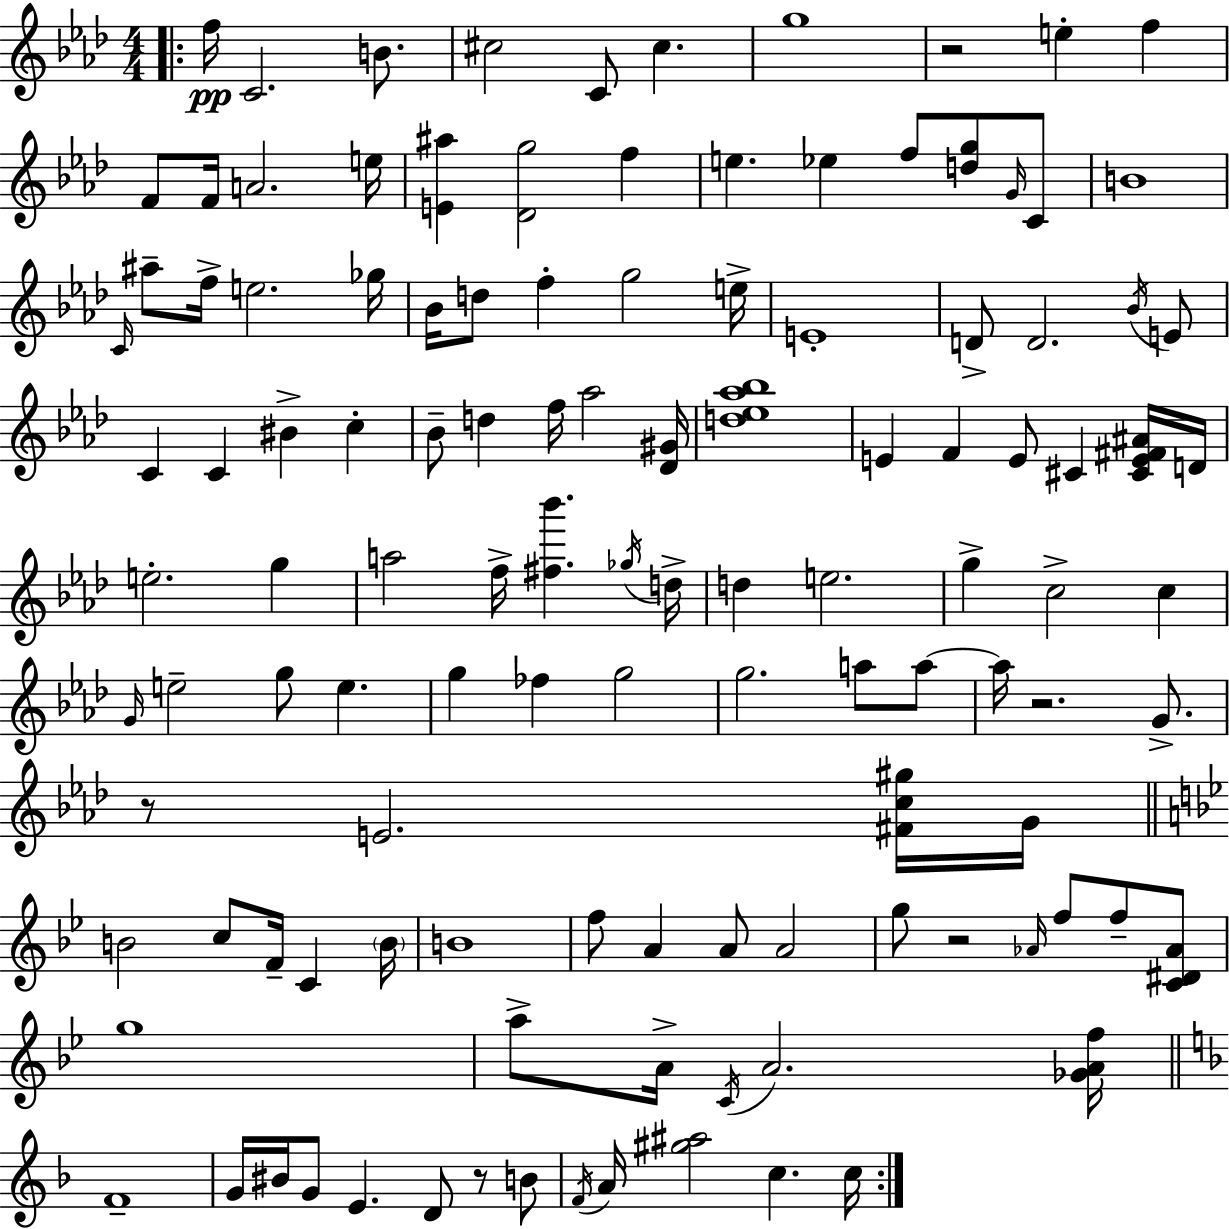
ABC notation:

X:1
T:
M:4/4
L:1/8
K:Ab
|: !pp!f/2 C6 =B3/2 | ^c4 =C ^c3 | g8 | z4 .=e2 f2 |
F F/2 =A6 =e/2 | [=E^a]2 [Dg]4 f2 | =e3 _e2 f [=dg] {G/2} C | =B8 |
{C/2} !tenuto!^a !accent!f/2 =e6 _g/2 | B/2 =d .f2 g4 !accent!=e/2 | .=E8 | !accent!=D =D6 {/B/2} =E |
C2 C2 !accent!^B2 .c2 | !tenuto!B =d2 f/2 a4 [_D^G]/2 | [=deab]8 | =E2 F2 =E ^C2 [^C=E^F^A]/2 =D/2 |
.=e6 g2 | =a4 !accent!f/2 [^fb']3 {/_g/2} !accent!=d/2 | =d2 =e6 | !accent!g2 !accent!c4 c2 |
{G/2} !tenuto!=e4 g =e3 | g2 _f2 g4 | g6 =a =a- | =a/2 z6 !accent!G3/2 |
z =E6 [^Fc^g]/2 =G/2 ||
K:Gm
=B4 c !tenuto!F/2 C2 =B/2 | =B8 | f A2 A A4 | g z4 {_A/2} f !tenuto!f [C^D_A] |
g8 | !accent!a !accent!A/2 {/C/2} A6 [_GAf]/2 ||
K:F
!tenuto!F8 | G/2 ^B/2 G E3 D z =B | {/F/2} A/2 [^g^a]4 c3 c/2 :|